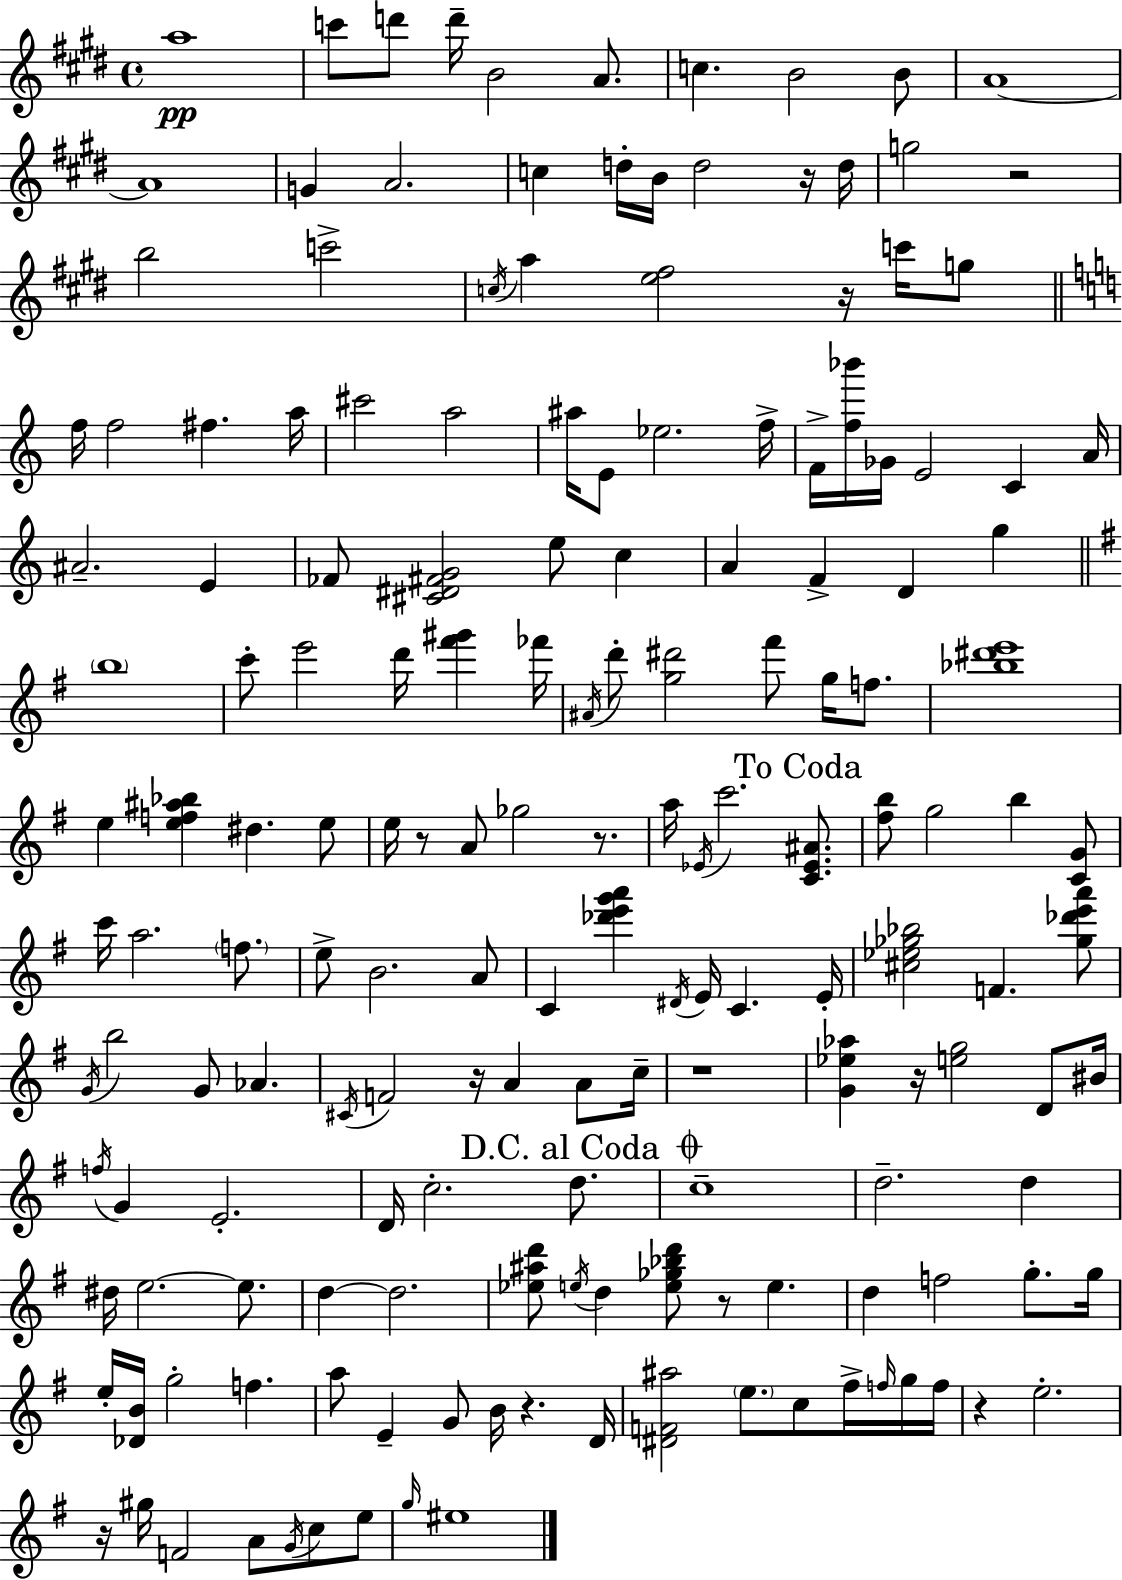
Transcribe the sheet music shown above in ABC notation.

X:1
T:
M:C
L:1/8
K:E
!pp!a8 | =c' =d' !tenuto!=d'/2 B4 A3/2 | =c3 B4 B | A8- |
A8 | =G2 A6 | =c2 .=d/2 B/2 =d4 z/2 =d/2 | =g4 z4 |
b4 !accent!=c'4 | {/=c/2} a2 [ef]4 z/2 =c'/2 =g ||
K:C
f/2 f4 ^f3 a/2 | ^c'4 a4 | ^a/2 E _e6 !accent!f/2 | !accent!F/2 [f_b']/2 _G/2 E4 C2 A/2 |
!tenuto!^A6 E2 | _F [^C^D^FG]4 e =c2 | A2 !accent!F2 D2 g2 ||
K:G
b8 | .c' e'4 d'/2 [f'^g']2 _f'/2 | {/^A/2} .d' [g^d']4 f' g/2 =f3/2 | [_b^d'e']8 |
e2 [e=f^a_b]2 ^d3 e | e/2 z A _g4 z3/2 | a/2 {/_E/2} c'6 [C_E^A]3/2 "^To Coda"| [fb] g4 b2 [CG] |
c'/2 a6 =f3/2 | !accent!e B6 A | C2 [_d'e'g'a']2 {/^D/2} E/2 C3 .E/2 | [^c_e_g_b]4 =F3 [_g_d'=e'a'] |
{/G/2} b4 G _A3 | {/^C/2} =F4 z/2 A2 A !tenuto!=c/2 | z8 | [G_e_a]2 z/2 [=eg]4 D ^B/2 |
{/=f/2} G2 .E6 | D/2 .c6 d3/2 "^D.C. al Coda"| !coda!!tenuto!c8 | !tenuto!d6 d2 |
^d/2 e6- e3/2 | d2- d6 | [_e^ad'] {/=e/2} d2 [=e_g_bd'] z =e3 | d2 =f4 .g3/2 g/2 |
.e/2 [_DB]/2 .g4 =f3 | a !tenuto!E2 G B/2 z3 D/2 | [^D=F^a]4 e3/2 c !accent!^f/2 {=f/2} g/2 =f/2 | z2 .e6 |
z/2 ^g/2 =F4 A {/=G/2} c e | {g/2} ^e8 |]